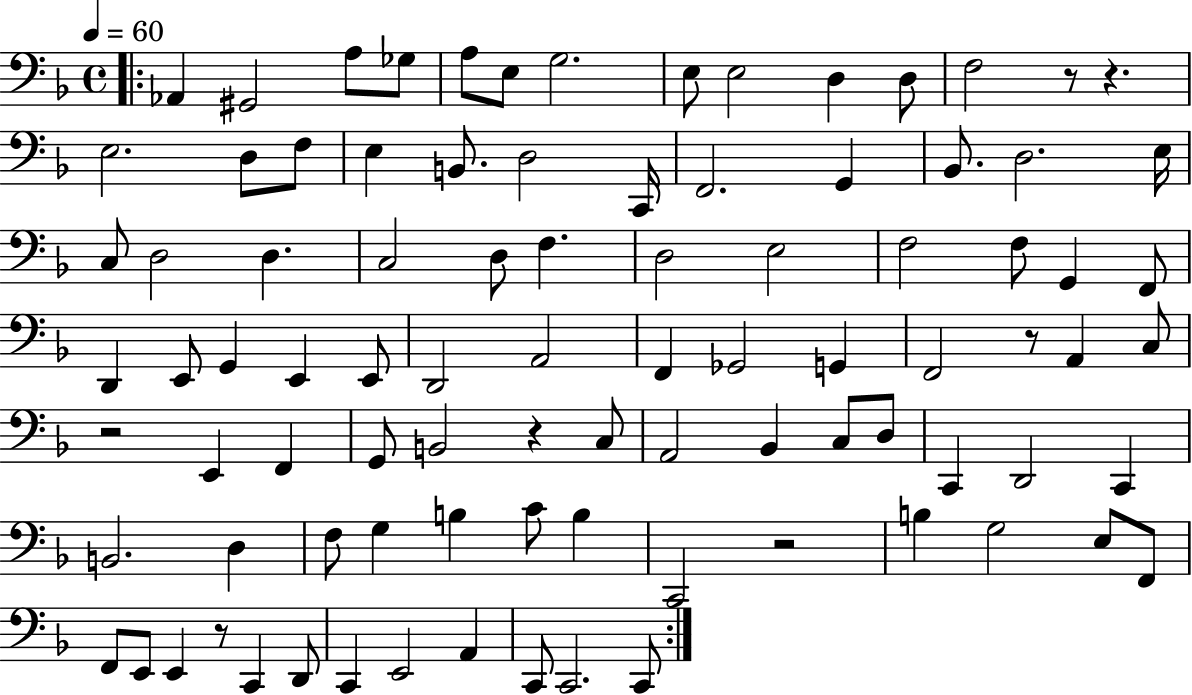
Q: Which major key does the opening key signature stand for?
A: F major